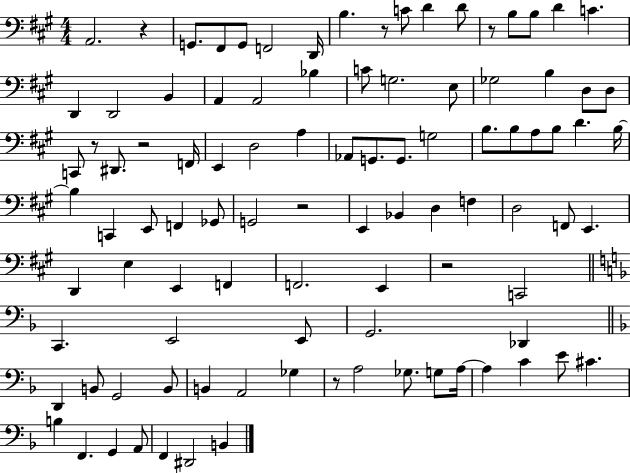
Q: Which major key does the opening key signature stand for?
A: A major